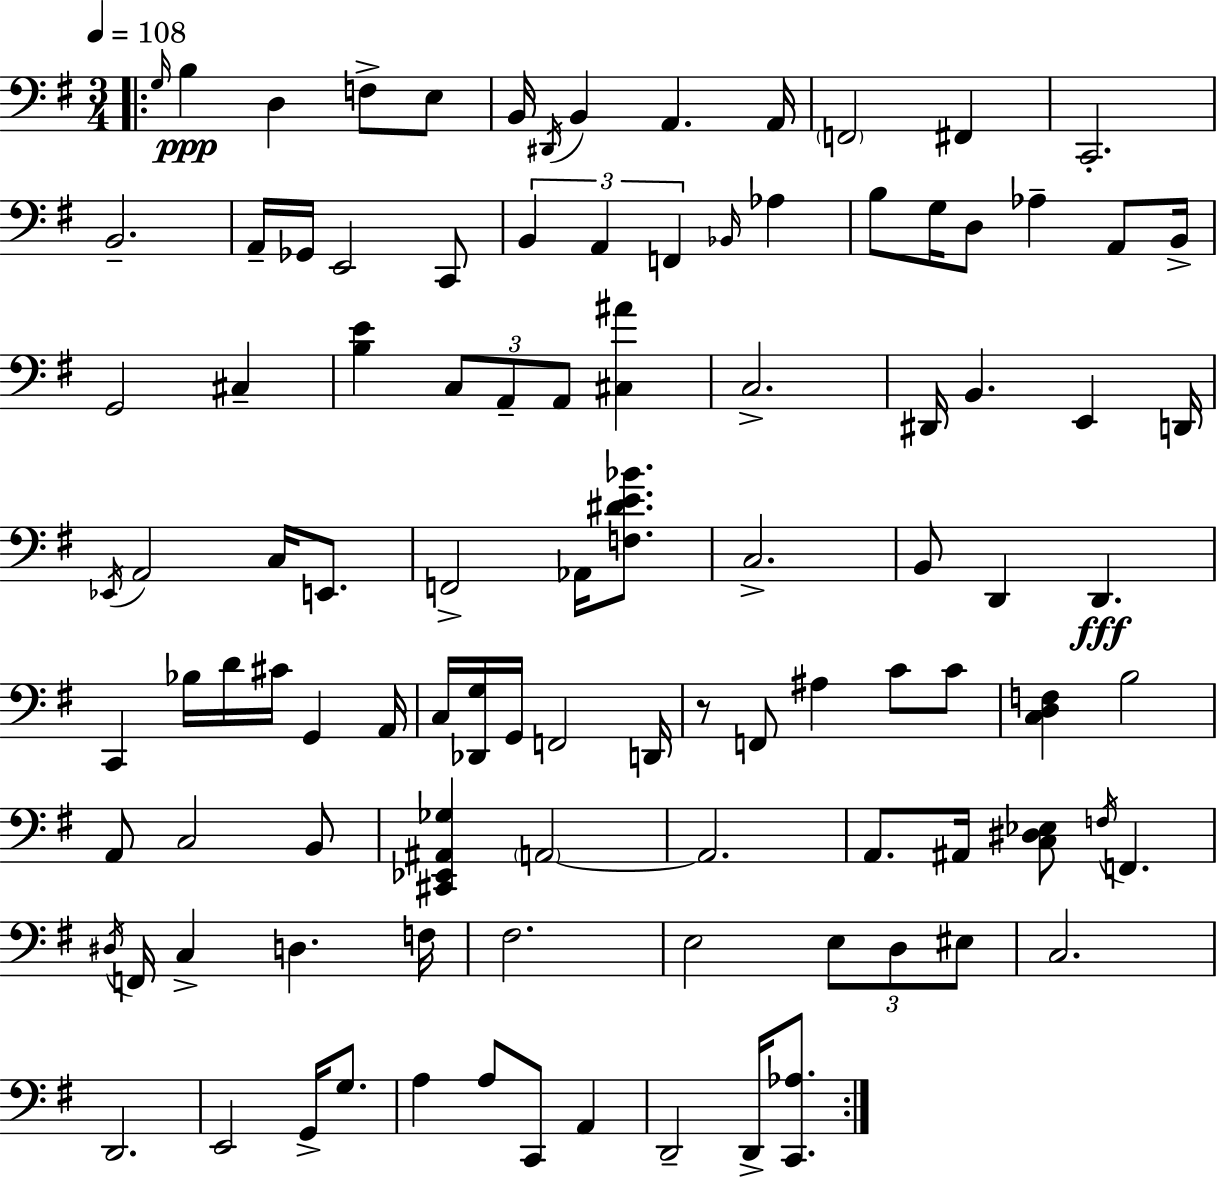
{G3/s} B3/q D3/q F3/e E3/e B2/s {D#2/s} B2/q A2/q. A2/s F2/h F#2/q C2/h. B2/h. A2/s Gb2/s E2/h C2/e 3(B2/q A2/q F2/q) {Bb2/s} Ab3/q B3/e G3/s D3/e Ab3/q A2/e B2/s G2/h C#3/q [B3,E4]/q 3(C3/e A2/e A2/e) [C#3,A#4]/q C3/h. D#2/s B2/q. E2/q D2/s {Eb2/s} A2/h C3/s E2/e. F2/h Ab2/s [F3,D#4,E4,Bb4]/e. C3/h. B2/e D2/q D2/q. C2/q Bb3/s D4/s C#4/s G2/q A2/s C3/s [Db2,G3]/s G2/s F2/h D2/s R/e F2/e A#3/q C4/e C4/e [C3,D3,F3]/q B3/h A2/e C3/h B2/e [C#2,Eb2,A#2,Gb3]/q A2/h A2/h. A2/e. A#2/s [C3,D#3,Eb3]/e {F3/s} F2/q. {D#3/s} F2/s C3/q D3/q. F3/s F#3/h. E3/h 3(E3/e D3/e E#3/e) C3/h. D2/h. E2/h G2/s G3/e. A3/q A3/e C2/e A2/q D2/h D2/s [C2,Ab3]/e.